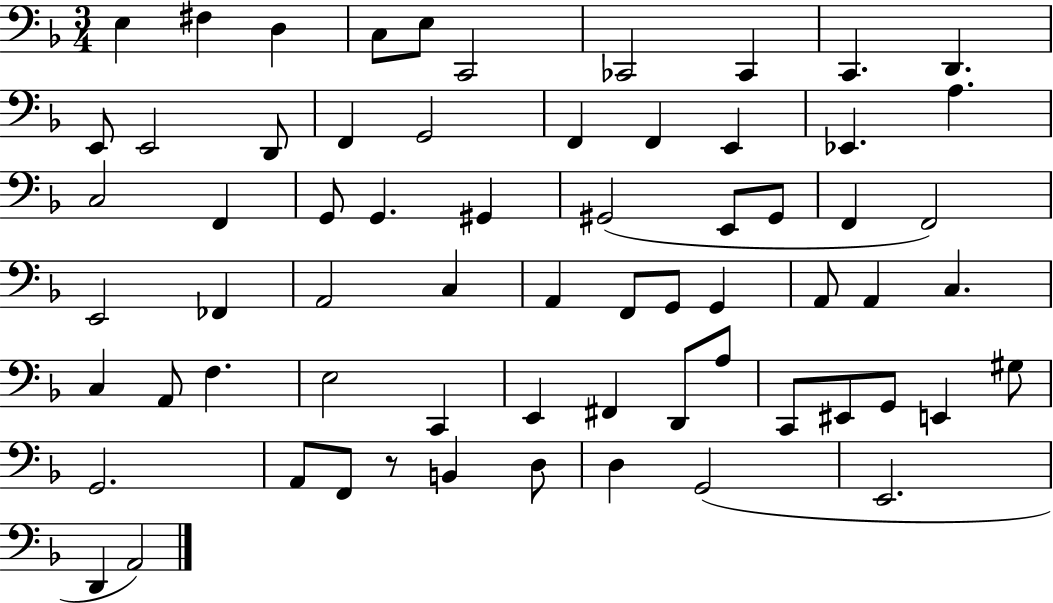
E3/q F#3/q D3/q C3/e E3/e C2/h Cb2/h Cb2/q C2/q. D2/q. E2/e E2/h D2/e F2/q G2/h F2/q F2/q E2/q Eb2/q. A3/q. C3/h F2/q G2/e G2/q. G#2/q G#2/h E2/e G#2/e F2/q F2/h E2/h Fb2/q A2/h C3/q A2/q F2/e G2/e G2/q A2/e A2/q C3/q. C3/q A2/e F3/q. E3/h C2/q E2/q F#2/q D2/e A3/e C2/e E#2/e G2/e E2/q G#3/e G2/h. A2/e F2/e R/e B2/q D3/e D3/q G2/h E2/h. D2/q A2/h